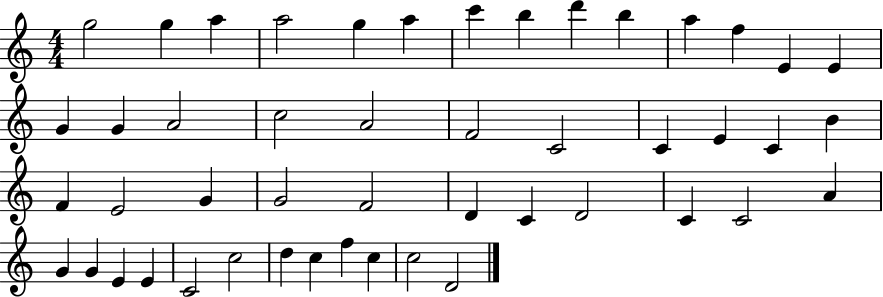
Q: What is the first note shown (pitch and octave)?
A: G5